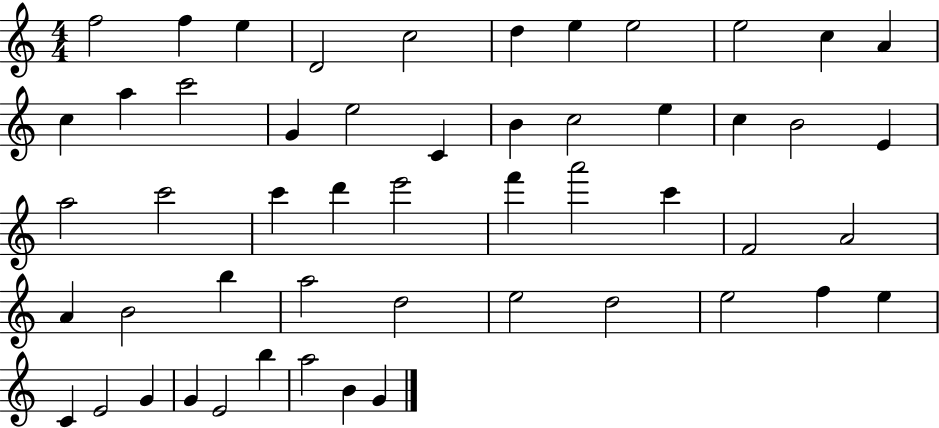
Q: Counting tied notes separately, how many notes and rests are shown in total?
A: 52